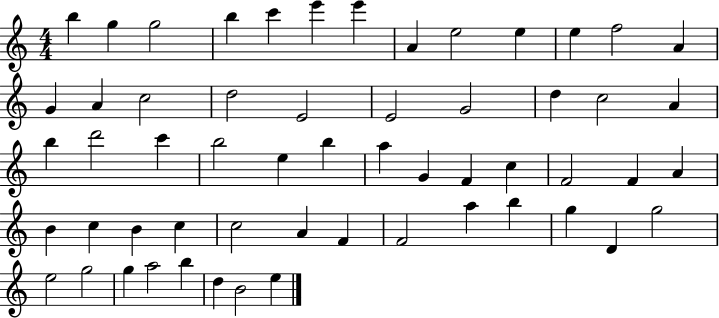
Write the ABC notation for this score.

X:1
T:
M:4/4
L:1/8
K:C
b2 g2 g4 | b2 c'2 e'2 e'2 | A2 e4 e2 | e2 f4 A2 |
G2 A2 c4 | d4 E4 | E4 G4 | d2 c4 A2 |
b2 d'4 c'2 | b4 e2 b2 | a2 G2 F2 c2 | F4 F2 A2 |
B2 c2 B2 c2 | c4 A2 F2 | F4 a2 b2 | g2 D2 g4 |
e4 g4 | g2 a4 b2 | d2 B4 e2 |]